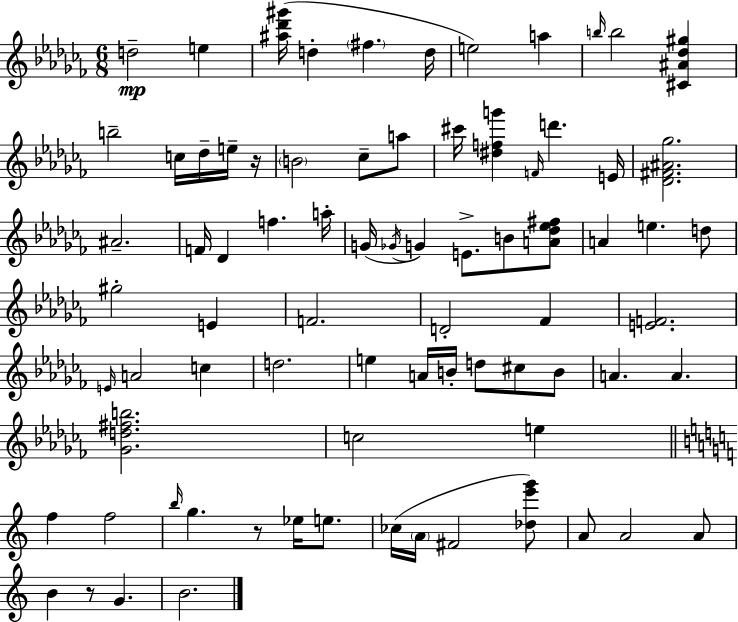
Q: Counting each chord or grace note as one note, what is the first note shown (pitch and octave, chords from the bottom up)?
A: D5